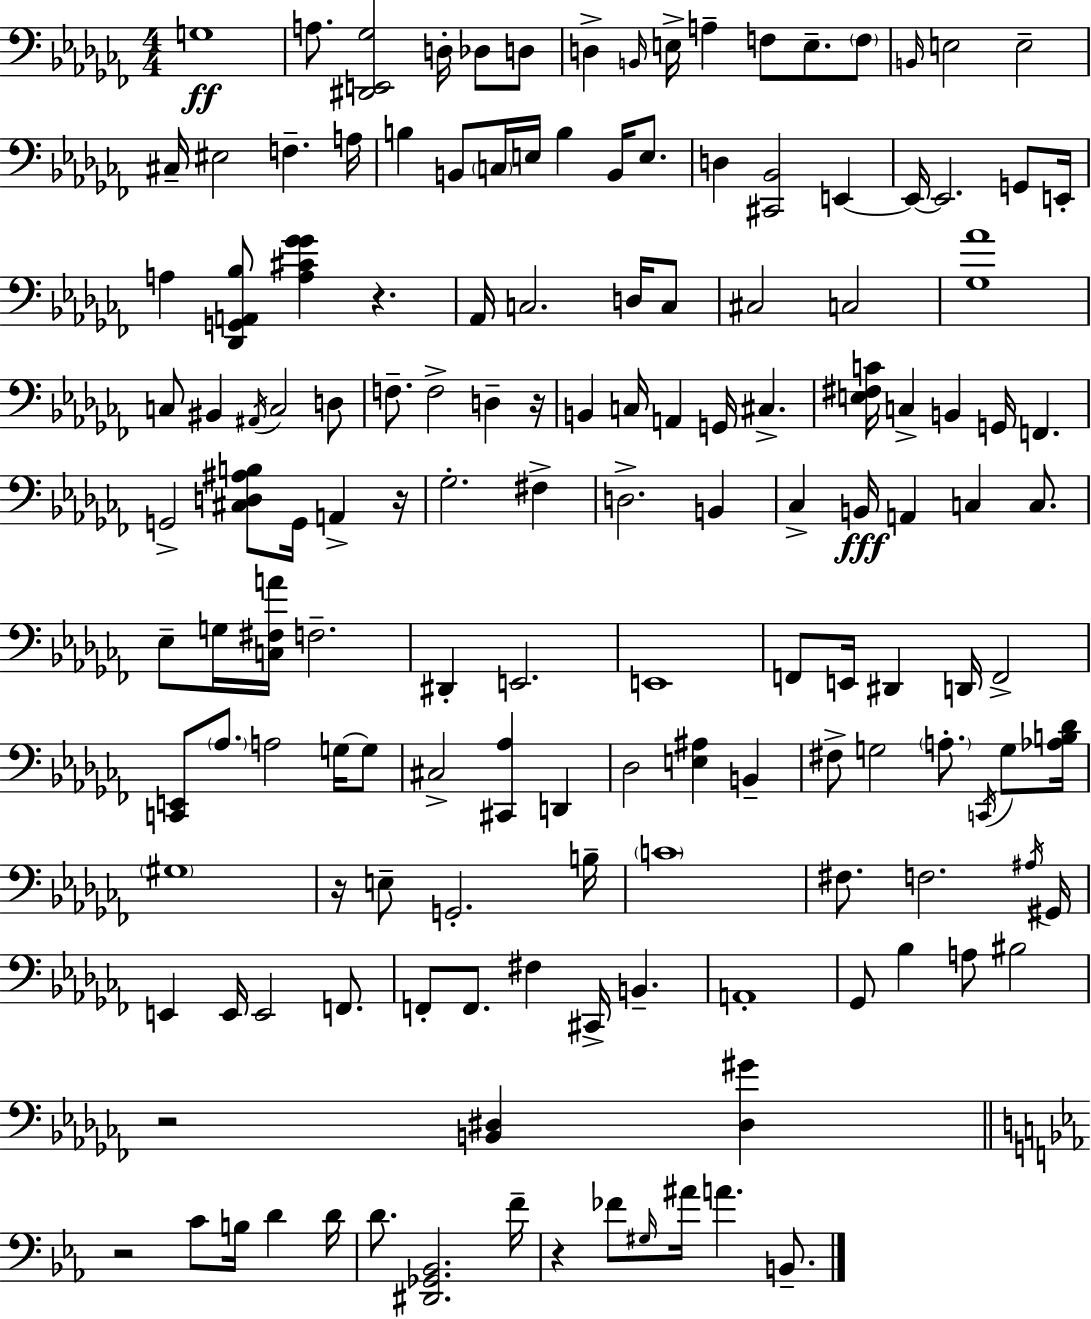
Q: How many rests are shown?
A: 7